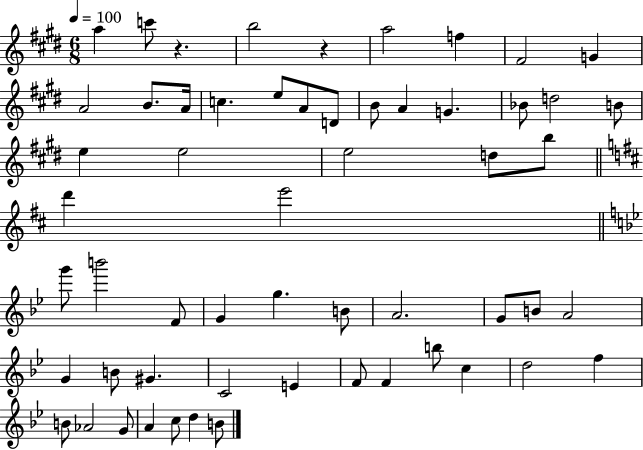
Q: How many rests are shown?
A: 2